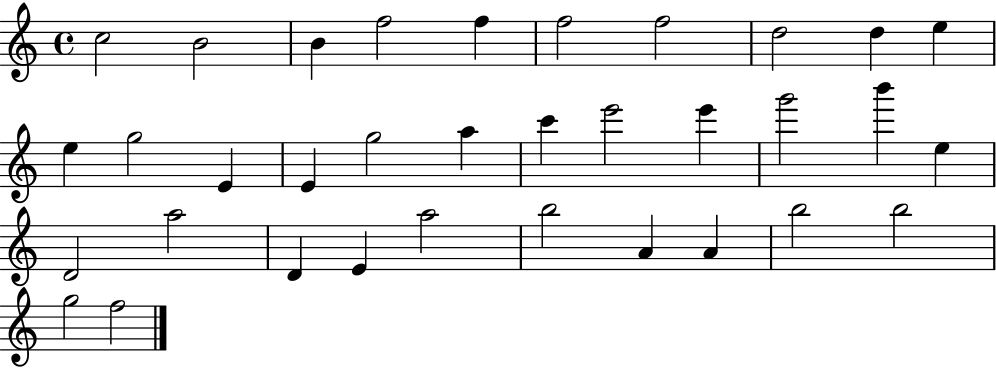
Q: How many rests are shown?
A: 0